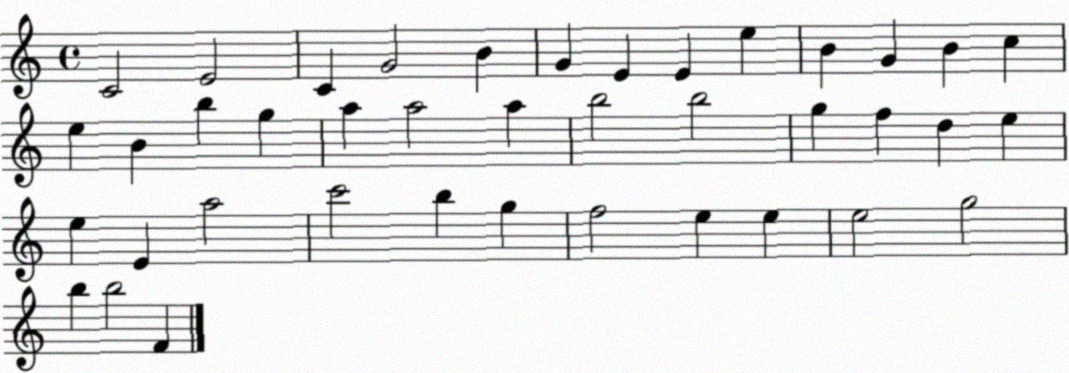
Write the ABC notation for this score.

X:1
T:
M:C
L:1/8
K:C
C4 E4 | C2 G4 B2 | G2 E2 E2 e2 | B2 G2 B2 c2 |
e2 B2 b2 g2 | a2 a4 a2 | b4 b4 | g2 f2 d2 e2 |
e2 E2 a4 | c'4 b2 g2 | f4 e2 e2 | e4 g4 |
b2 b4 F2 |]